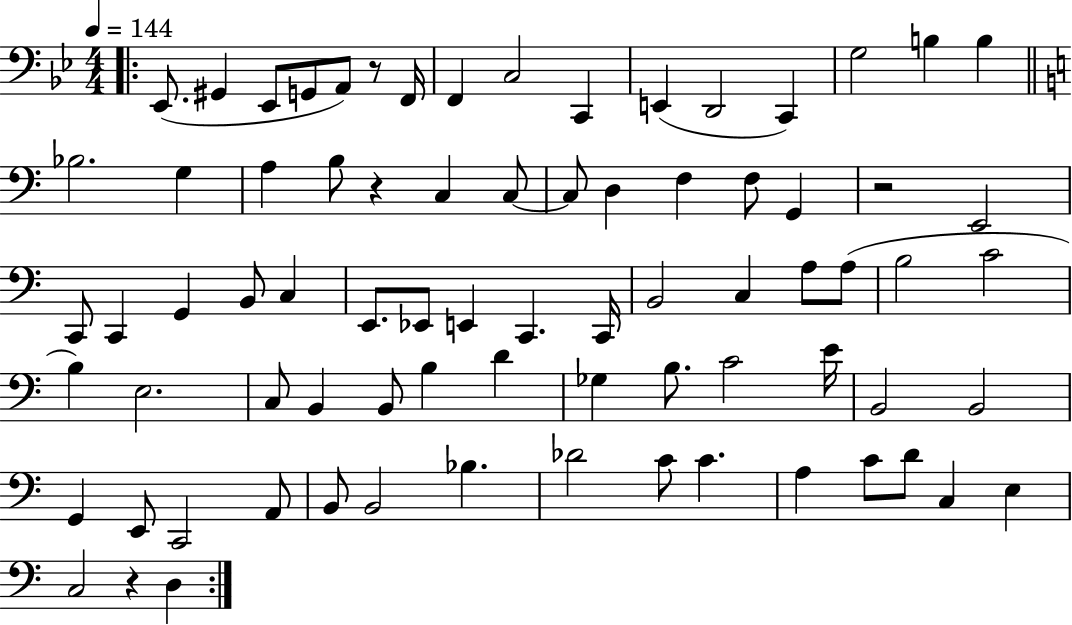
Eb2/e. G#2/q Eb2/e G2/e A2/e R/e F2/s F2/q C3/h C2/q E2/q D2/h C2/q G3/h B3/q B3/q Bb3/h. G3/q A3/q B3/e R/q C3/q C3/e C3/e D3/q F3/q F3/e G2/q R/h E2/h C2/e C2/q G2/q B2/e C3/q E2/e. Eb2/e E2/q C2/q. C2/s B2/h C3/q A3/e A3/e B3/h C4/h B3/q E3/h. C3/e B2/q B2/e B3/q D4/q Gb3/q B3/e. C4/h E4/s B2/h B2/h G2/q E2/e C2/h A2/e B2/e B2/h Bb3/q. Db4/h C4/e C4/q. A3/q C4/e D4/e C3/q E3/q C3/h R/q D3/q